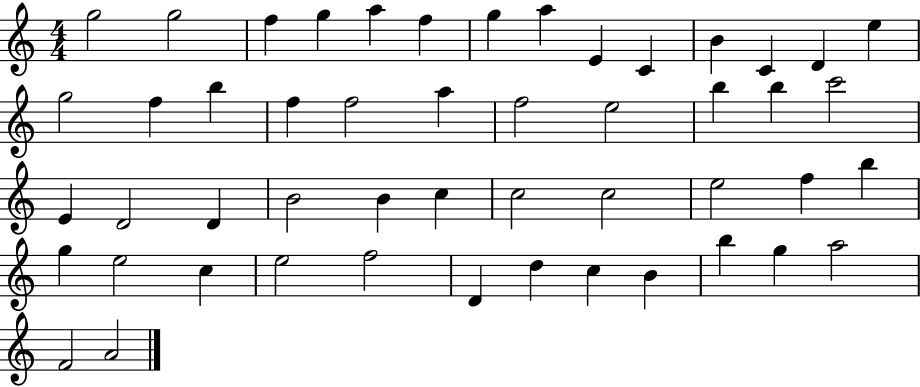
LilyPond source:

{
  \clef treble
  \numericTimeSignature
  \time 4/4
  \key c \major
  g''2 g''2 | f''4 g''4 a''4 f''4 | g''4 a''4 e'4 c'4 | b'4 c'4 d'4 e''4 | \break g''2 f''4 b''4 | f''4 f''2 a''4 | f''2 e''2 | b''4 b''4 c'''2 | \break e'4 d'2 d'4 | b'2 b'4 c''4 | c''2 c''2 | e''2 f''4 b''4 | \break g''4 e''2 c''4 | e''2 f''2 | d'4 d''4 c''4 b'4 | b''4 g''4 a''2 | \break f'2 a'2 | \bar "|."
}